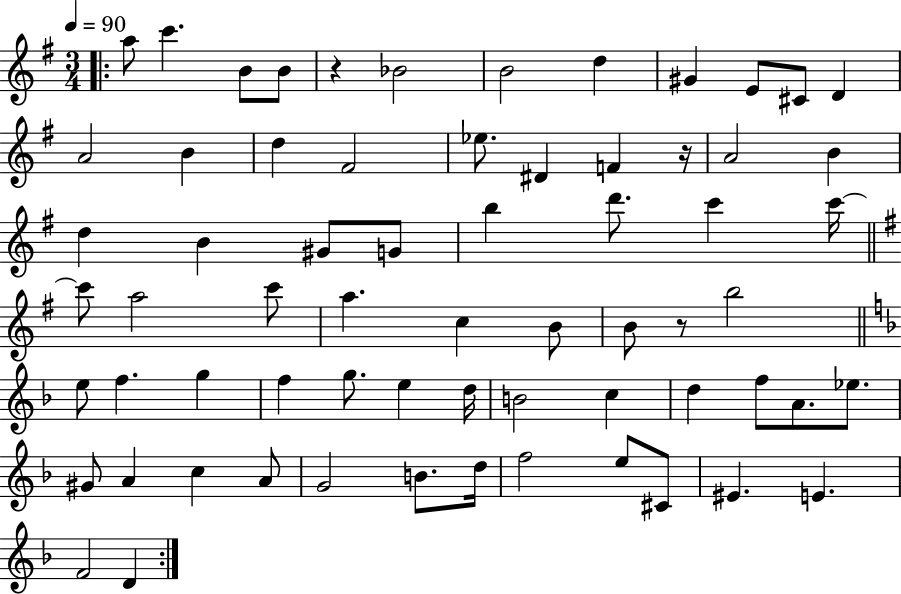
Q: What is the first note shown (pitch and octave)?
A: A5